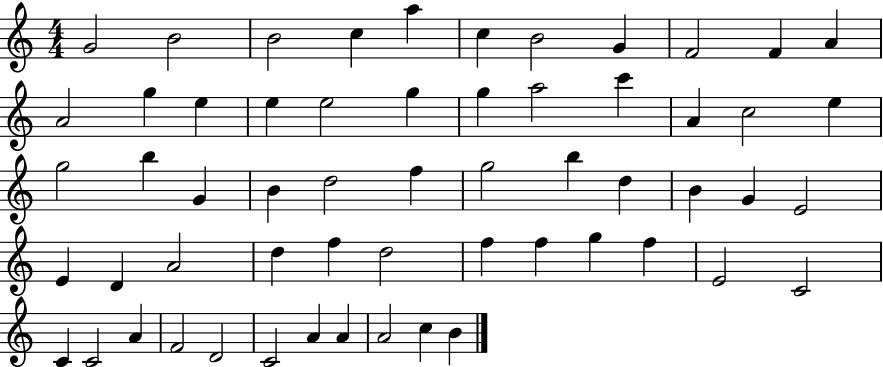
{
  \clef treble
  \numericTimeSignature
  \time 4/4
  \key c \major
  g'2 b'2 | b'2 c''4 a''4 | c''4 b'2 g'4 | f'2 f'4 a'4 | \break a'2 g''4 e''4 | e''4 e''2 g''4 | g''4 a''2 c'''4 | a'4 c''2 e''4 | \break g''2 b''4 g'4 | b'4 d''2 f''4 | g''2 b''4 d''4 | b'4 g'4 e'2 | \break e'4 d'4 a'2 | d''4 f''4 d''2 | f''4 f''4 g''4 f''4 | e'2 c'2 | \break c'4 c'2 a'4 | f'2 d'2 | c'2 a'4 a'4 | a'2 c''4 b'4 | \break \bar "|."
}